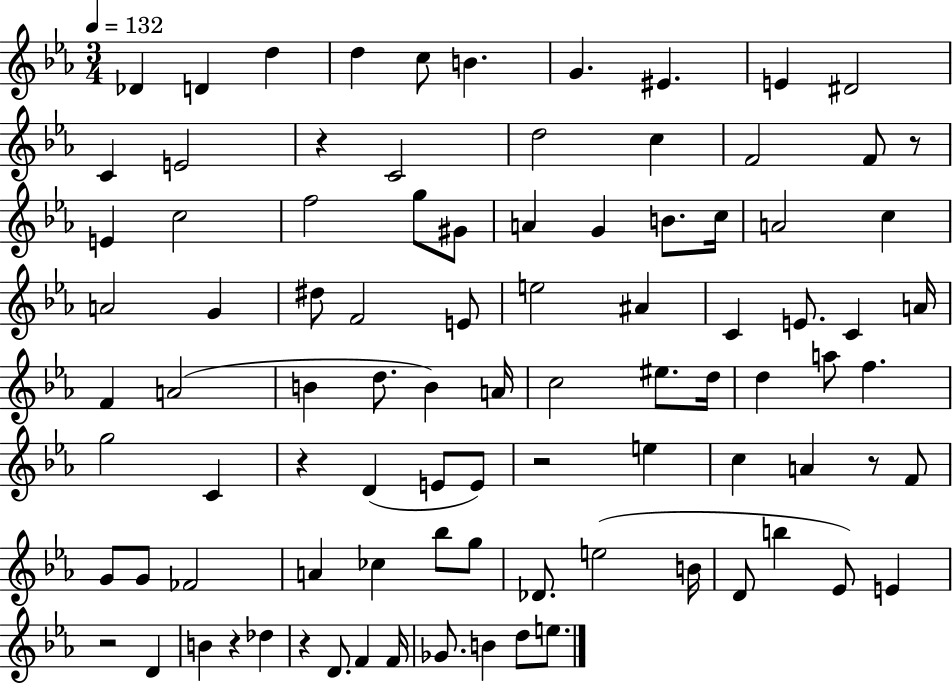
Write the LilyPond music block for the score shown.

{
  \clef treble
  \numericTimeSignature
  \time 3/4
  \key ees \major
  \tempo 4 = 132
  des'4 d'4 d''4 | d''4 c''8 b'4. | g'4. eis'4. | e'4 dis'2 | \break c'4 e'2 | r4 c'2 | d''2 c''4 | f'2 f'8 r8 | \break e'4 c''2 | f''2 g''8 gis'8 | a'4 g'4 b'8. c''16 | a'2 c''4 | \break a'2 g'4 | dis''8 f'2 e'8 | e''2 ais'4 | c'4 e'8. c'4 a'16 | \break f'4 a'2( | b'4 d''8. b'4) a'16 | c''2 eis''8. d''16 | d''4 a''8 f''4. | \break g''2 c'4 | r4 d'4( e'8 e'8) | r2 e''4 | c''4 a'4 r8 f'8 | \break g'8 g'8 fes'2 | a'4 ces''4 bes''8 g''8 | des'8. e''2( b'16 | d'8 b''4 ees'8) e'4 | \break r2 d'4 | b'4 r4 des''4 | r4 d'8. f'4 f'16 | ges'8. b'4 d''8 e''8. | \break \bar "|."
}